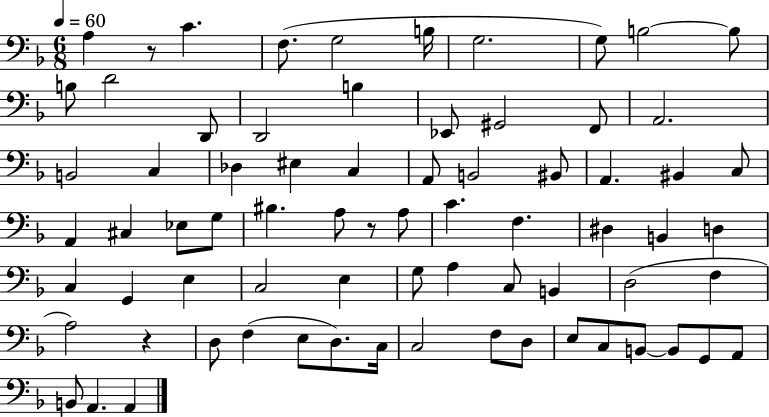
A3/q R/e C4/q. F3/e. G3/h B3/s G3/h. G3/e B3/h B3/e B3/e D4/h D2/e D2/h B3/q Eb2/e G#2/h F2/e A2/h. B2/h C3/q Db3/q E#3/q C3/q A2/e B2/h B#2/e A2/q. B#2/q C3/e A2/q C#3/q Eb3/e G3/e B#3/q. A3/e R/e A3/e C4/q. F3/q. D#3/q B2/q D3/q C3/q G2/q E3/q C3/h E3/q G3/e A3/q C3/e B2/q D3/h F3/q A3/h R/q D3/e F3/q E3/e D3/e. C3/s C3/h F3/e D3/e E3/e C3/e B2/e B2/e G2/e A2/e B2/e A2/q. A2/q